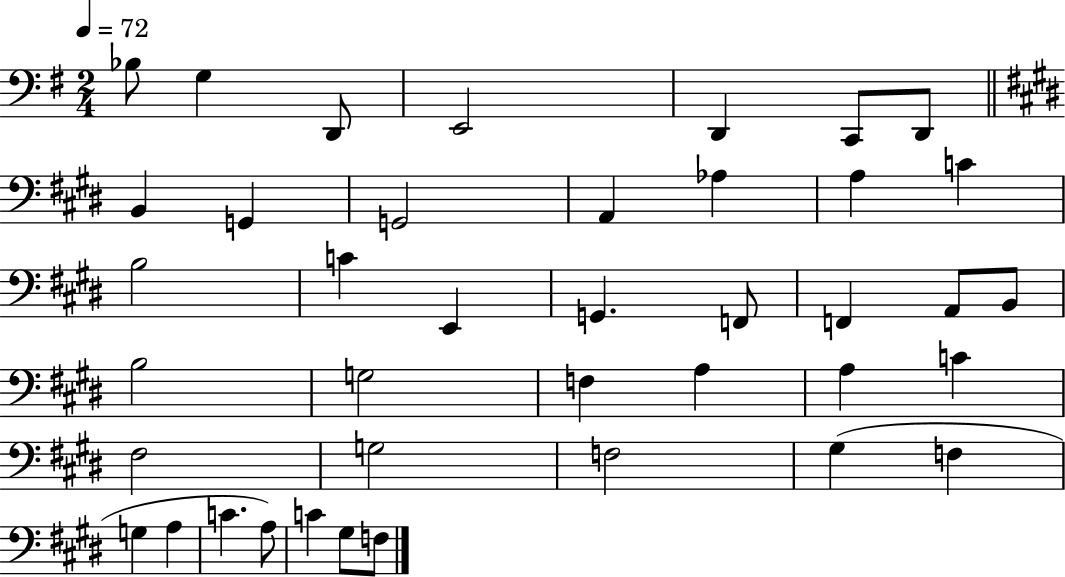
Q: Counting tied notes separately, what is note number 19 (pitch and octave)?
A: F2